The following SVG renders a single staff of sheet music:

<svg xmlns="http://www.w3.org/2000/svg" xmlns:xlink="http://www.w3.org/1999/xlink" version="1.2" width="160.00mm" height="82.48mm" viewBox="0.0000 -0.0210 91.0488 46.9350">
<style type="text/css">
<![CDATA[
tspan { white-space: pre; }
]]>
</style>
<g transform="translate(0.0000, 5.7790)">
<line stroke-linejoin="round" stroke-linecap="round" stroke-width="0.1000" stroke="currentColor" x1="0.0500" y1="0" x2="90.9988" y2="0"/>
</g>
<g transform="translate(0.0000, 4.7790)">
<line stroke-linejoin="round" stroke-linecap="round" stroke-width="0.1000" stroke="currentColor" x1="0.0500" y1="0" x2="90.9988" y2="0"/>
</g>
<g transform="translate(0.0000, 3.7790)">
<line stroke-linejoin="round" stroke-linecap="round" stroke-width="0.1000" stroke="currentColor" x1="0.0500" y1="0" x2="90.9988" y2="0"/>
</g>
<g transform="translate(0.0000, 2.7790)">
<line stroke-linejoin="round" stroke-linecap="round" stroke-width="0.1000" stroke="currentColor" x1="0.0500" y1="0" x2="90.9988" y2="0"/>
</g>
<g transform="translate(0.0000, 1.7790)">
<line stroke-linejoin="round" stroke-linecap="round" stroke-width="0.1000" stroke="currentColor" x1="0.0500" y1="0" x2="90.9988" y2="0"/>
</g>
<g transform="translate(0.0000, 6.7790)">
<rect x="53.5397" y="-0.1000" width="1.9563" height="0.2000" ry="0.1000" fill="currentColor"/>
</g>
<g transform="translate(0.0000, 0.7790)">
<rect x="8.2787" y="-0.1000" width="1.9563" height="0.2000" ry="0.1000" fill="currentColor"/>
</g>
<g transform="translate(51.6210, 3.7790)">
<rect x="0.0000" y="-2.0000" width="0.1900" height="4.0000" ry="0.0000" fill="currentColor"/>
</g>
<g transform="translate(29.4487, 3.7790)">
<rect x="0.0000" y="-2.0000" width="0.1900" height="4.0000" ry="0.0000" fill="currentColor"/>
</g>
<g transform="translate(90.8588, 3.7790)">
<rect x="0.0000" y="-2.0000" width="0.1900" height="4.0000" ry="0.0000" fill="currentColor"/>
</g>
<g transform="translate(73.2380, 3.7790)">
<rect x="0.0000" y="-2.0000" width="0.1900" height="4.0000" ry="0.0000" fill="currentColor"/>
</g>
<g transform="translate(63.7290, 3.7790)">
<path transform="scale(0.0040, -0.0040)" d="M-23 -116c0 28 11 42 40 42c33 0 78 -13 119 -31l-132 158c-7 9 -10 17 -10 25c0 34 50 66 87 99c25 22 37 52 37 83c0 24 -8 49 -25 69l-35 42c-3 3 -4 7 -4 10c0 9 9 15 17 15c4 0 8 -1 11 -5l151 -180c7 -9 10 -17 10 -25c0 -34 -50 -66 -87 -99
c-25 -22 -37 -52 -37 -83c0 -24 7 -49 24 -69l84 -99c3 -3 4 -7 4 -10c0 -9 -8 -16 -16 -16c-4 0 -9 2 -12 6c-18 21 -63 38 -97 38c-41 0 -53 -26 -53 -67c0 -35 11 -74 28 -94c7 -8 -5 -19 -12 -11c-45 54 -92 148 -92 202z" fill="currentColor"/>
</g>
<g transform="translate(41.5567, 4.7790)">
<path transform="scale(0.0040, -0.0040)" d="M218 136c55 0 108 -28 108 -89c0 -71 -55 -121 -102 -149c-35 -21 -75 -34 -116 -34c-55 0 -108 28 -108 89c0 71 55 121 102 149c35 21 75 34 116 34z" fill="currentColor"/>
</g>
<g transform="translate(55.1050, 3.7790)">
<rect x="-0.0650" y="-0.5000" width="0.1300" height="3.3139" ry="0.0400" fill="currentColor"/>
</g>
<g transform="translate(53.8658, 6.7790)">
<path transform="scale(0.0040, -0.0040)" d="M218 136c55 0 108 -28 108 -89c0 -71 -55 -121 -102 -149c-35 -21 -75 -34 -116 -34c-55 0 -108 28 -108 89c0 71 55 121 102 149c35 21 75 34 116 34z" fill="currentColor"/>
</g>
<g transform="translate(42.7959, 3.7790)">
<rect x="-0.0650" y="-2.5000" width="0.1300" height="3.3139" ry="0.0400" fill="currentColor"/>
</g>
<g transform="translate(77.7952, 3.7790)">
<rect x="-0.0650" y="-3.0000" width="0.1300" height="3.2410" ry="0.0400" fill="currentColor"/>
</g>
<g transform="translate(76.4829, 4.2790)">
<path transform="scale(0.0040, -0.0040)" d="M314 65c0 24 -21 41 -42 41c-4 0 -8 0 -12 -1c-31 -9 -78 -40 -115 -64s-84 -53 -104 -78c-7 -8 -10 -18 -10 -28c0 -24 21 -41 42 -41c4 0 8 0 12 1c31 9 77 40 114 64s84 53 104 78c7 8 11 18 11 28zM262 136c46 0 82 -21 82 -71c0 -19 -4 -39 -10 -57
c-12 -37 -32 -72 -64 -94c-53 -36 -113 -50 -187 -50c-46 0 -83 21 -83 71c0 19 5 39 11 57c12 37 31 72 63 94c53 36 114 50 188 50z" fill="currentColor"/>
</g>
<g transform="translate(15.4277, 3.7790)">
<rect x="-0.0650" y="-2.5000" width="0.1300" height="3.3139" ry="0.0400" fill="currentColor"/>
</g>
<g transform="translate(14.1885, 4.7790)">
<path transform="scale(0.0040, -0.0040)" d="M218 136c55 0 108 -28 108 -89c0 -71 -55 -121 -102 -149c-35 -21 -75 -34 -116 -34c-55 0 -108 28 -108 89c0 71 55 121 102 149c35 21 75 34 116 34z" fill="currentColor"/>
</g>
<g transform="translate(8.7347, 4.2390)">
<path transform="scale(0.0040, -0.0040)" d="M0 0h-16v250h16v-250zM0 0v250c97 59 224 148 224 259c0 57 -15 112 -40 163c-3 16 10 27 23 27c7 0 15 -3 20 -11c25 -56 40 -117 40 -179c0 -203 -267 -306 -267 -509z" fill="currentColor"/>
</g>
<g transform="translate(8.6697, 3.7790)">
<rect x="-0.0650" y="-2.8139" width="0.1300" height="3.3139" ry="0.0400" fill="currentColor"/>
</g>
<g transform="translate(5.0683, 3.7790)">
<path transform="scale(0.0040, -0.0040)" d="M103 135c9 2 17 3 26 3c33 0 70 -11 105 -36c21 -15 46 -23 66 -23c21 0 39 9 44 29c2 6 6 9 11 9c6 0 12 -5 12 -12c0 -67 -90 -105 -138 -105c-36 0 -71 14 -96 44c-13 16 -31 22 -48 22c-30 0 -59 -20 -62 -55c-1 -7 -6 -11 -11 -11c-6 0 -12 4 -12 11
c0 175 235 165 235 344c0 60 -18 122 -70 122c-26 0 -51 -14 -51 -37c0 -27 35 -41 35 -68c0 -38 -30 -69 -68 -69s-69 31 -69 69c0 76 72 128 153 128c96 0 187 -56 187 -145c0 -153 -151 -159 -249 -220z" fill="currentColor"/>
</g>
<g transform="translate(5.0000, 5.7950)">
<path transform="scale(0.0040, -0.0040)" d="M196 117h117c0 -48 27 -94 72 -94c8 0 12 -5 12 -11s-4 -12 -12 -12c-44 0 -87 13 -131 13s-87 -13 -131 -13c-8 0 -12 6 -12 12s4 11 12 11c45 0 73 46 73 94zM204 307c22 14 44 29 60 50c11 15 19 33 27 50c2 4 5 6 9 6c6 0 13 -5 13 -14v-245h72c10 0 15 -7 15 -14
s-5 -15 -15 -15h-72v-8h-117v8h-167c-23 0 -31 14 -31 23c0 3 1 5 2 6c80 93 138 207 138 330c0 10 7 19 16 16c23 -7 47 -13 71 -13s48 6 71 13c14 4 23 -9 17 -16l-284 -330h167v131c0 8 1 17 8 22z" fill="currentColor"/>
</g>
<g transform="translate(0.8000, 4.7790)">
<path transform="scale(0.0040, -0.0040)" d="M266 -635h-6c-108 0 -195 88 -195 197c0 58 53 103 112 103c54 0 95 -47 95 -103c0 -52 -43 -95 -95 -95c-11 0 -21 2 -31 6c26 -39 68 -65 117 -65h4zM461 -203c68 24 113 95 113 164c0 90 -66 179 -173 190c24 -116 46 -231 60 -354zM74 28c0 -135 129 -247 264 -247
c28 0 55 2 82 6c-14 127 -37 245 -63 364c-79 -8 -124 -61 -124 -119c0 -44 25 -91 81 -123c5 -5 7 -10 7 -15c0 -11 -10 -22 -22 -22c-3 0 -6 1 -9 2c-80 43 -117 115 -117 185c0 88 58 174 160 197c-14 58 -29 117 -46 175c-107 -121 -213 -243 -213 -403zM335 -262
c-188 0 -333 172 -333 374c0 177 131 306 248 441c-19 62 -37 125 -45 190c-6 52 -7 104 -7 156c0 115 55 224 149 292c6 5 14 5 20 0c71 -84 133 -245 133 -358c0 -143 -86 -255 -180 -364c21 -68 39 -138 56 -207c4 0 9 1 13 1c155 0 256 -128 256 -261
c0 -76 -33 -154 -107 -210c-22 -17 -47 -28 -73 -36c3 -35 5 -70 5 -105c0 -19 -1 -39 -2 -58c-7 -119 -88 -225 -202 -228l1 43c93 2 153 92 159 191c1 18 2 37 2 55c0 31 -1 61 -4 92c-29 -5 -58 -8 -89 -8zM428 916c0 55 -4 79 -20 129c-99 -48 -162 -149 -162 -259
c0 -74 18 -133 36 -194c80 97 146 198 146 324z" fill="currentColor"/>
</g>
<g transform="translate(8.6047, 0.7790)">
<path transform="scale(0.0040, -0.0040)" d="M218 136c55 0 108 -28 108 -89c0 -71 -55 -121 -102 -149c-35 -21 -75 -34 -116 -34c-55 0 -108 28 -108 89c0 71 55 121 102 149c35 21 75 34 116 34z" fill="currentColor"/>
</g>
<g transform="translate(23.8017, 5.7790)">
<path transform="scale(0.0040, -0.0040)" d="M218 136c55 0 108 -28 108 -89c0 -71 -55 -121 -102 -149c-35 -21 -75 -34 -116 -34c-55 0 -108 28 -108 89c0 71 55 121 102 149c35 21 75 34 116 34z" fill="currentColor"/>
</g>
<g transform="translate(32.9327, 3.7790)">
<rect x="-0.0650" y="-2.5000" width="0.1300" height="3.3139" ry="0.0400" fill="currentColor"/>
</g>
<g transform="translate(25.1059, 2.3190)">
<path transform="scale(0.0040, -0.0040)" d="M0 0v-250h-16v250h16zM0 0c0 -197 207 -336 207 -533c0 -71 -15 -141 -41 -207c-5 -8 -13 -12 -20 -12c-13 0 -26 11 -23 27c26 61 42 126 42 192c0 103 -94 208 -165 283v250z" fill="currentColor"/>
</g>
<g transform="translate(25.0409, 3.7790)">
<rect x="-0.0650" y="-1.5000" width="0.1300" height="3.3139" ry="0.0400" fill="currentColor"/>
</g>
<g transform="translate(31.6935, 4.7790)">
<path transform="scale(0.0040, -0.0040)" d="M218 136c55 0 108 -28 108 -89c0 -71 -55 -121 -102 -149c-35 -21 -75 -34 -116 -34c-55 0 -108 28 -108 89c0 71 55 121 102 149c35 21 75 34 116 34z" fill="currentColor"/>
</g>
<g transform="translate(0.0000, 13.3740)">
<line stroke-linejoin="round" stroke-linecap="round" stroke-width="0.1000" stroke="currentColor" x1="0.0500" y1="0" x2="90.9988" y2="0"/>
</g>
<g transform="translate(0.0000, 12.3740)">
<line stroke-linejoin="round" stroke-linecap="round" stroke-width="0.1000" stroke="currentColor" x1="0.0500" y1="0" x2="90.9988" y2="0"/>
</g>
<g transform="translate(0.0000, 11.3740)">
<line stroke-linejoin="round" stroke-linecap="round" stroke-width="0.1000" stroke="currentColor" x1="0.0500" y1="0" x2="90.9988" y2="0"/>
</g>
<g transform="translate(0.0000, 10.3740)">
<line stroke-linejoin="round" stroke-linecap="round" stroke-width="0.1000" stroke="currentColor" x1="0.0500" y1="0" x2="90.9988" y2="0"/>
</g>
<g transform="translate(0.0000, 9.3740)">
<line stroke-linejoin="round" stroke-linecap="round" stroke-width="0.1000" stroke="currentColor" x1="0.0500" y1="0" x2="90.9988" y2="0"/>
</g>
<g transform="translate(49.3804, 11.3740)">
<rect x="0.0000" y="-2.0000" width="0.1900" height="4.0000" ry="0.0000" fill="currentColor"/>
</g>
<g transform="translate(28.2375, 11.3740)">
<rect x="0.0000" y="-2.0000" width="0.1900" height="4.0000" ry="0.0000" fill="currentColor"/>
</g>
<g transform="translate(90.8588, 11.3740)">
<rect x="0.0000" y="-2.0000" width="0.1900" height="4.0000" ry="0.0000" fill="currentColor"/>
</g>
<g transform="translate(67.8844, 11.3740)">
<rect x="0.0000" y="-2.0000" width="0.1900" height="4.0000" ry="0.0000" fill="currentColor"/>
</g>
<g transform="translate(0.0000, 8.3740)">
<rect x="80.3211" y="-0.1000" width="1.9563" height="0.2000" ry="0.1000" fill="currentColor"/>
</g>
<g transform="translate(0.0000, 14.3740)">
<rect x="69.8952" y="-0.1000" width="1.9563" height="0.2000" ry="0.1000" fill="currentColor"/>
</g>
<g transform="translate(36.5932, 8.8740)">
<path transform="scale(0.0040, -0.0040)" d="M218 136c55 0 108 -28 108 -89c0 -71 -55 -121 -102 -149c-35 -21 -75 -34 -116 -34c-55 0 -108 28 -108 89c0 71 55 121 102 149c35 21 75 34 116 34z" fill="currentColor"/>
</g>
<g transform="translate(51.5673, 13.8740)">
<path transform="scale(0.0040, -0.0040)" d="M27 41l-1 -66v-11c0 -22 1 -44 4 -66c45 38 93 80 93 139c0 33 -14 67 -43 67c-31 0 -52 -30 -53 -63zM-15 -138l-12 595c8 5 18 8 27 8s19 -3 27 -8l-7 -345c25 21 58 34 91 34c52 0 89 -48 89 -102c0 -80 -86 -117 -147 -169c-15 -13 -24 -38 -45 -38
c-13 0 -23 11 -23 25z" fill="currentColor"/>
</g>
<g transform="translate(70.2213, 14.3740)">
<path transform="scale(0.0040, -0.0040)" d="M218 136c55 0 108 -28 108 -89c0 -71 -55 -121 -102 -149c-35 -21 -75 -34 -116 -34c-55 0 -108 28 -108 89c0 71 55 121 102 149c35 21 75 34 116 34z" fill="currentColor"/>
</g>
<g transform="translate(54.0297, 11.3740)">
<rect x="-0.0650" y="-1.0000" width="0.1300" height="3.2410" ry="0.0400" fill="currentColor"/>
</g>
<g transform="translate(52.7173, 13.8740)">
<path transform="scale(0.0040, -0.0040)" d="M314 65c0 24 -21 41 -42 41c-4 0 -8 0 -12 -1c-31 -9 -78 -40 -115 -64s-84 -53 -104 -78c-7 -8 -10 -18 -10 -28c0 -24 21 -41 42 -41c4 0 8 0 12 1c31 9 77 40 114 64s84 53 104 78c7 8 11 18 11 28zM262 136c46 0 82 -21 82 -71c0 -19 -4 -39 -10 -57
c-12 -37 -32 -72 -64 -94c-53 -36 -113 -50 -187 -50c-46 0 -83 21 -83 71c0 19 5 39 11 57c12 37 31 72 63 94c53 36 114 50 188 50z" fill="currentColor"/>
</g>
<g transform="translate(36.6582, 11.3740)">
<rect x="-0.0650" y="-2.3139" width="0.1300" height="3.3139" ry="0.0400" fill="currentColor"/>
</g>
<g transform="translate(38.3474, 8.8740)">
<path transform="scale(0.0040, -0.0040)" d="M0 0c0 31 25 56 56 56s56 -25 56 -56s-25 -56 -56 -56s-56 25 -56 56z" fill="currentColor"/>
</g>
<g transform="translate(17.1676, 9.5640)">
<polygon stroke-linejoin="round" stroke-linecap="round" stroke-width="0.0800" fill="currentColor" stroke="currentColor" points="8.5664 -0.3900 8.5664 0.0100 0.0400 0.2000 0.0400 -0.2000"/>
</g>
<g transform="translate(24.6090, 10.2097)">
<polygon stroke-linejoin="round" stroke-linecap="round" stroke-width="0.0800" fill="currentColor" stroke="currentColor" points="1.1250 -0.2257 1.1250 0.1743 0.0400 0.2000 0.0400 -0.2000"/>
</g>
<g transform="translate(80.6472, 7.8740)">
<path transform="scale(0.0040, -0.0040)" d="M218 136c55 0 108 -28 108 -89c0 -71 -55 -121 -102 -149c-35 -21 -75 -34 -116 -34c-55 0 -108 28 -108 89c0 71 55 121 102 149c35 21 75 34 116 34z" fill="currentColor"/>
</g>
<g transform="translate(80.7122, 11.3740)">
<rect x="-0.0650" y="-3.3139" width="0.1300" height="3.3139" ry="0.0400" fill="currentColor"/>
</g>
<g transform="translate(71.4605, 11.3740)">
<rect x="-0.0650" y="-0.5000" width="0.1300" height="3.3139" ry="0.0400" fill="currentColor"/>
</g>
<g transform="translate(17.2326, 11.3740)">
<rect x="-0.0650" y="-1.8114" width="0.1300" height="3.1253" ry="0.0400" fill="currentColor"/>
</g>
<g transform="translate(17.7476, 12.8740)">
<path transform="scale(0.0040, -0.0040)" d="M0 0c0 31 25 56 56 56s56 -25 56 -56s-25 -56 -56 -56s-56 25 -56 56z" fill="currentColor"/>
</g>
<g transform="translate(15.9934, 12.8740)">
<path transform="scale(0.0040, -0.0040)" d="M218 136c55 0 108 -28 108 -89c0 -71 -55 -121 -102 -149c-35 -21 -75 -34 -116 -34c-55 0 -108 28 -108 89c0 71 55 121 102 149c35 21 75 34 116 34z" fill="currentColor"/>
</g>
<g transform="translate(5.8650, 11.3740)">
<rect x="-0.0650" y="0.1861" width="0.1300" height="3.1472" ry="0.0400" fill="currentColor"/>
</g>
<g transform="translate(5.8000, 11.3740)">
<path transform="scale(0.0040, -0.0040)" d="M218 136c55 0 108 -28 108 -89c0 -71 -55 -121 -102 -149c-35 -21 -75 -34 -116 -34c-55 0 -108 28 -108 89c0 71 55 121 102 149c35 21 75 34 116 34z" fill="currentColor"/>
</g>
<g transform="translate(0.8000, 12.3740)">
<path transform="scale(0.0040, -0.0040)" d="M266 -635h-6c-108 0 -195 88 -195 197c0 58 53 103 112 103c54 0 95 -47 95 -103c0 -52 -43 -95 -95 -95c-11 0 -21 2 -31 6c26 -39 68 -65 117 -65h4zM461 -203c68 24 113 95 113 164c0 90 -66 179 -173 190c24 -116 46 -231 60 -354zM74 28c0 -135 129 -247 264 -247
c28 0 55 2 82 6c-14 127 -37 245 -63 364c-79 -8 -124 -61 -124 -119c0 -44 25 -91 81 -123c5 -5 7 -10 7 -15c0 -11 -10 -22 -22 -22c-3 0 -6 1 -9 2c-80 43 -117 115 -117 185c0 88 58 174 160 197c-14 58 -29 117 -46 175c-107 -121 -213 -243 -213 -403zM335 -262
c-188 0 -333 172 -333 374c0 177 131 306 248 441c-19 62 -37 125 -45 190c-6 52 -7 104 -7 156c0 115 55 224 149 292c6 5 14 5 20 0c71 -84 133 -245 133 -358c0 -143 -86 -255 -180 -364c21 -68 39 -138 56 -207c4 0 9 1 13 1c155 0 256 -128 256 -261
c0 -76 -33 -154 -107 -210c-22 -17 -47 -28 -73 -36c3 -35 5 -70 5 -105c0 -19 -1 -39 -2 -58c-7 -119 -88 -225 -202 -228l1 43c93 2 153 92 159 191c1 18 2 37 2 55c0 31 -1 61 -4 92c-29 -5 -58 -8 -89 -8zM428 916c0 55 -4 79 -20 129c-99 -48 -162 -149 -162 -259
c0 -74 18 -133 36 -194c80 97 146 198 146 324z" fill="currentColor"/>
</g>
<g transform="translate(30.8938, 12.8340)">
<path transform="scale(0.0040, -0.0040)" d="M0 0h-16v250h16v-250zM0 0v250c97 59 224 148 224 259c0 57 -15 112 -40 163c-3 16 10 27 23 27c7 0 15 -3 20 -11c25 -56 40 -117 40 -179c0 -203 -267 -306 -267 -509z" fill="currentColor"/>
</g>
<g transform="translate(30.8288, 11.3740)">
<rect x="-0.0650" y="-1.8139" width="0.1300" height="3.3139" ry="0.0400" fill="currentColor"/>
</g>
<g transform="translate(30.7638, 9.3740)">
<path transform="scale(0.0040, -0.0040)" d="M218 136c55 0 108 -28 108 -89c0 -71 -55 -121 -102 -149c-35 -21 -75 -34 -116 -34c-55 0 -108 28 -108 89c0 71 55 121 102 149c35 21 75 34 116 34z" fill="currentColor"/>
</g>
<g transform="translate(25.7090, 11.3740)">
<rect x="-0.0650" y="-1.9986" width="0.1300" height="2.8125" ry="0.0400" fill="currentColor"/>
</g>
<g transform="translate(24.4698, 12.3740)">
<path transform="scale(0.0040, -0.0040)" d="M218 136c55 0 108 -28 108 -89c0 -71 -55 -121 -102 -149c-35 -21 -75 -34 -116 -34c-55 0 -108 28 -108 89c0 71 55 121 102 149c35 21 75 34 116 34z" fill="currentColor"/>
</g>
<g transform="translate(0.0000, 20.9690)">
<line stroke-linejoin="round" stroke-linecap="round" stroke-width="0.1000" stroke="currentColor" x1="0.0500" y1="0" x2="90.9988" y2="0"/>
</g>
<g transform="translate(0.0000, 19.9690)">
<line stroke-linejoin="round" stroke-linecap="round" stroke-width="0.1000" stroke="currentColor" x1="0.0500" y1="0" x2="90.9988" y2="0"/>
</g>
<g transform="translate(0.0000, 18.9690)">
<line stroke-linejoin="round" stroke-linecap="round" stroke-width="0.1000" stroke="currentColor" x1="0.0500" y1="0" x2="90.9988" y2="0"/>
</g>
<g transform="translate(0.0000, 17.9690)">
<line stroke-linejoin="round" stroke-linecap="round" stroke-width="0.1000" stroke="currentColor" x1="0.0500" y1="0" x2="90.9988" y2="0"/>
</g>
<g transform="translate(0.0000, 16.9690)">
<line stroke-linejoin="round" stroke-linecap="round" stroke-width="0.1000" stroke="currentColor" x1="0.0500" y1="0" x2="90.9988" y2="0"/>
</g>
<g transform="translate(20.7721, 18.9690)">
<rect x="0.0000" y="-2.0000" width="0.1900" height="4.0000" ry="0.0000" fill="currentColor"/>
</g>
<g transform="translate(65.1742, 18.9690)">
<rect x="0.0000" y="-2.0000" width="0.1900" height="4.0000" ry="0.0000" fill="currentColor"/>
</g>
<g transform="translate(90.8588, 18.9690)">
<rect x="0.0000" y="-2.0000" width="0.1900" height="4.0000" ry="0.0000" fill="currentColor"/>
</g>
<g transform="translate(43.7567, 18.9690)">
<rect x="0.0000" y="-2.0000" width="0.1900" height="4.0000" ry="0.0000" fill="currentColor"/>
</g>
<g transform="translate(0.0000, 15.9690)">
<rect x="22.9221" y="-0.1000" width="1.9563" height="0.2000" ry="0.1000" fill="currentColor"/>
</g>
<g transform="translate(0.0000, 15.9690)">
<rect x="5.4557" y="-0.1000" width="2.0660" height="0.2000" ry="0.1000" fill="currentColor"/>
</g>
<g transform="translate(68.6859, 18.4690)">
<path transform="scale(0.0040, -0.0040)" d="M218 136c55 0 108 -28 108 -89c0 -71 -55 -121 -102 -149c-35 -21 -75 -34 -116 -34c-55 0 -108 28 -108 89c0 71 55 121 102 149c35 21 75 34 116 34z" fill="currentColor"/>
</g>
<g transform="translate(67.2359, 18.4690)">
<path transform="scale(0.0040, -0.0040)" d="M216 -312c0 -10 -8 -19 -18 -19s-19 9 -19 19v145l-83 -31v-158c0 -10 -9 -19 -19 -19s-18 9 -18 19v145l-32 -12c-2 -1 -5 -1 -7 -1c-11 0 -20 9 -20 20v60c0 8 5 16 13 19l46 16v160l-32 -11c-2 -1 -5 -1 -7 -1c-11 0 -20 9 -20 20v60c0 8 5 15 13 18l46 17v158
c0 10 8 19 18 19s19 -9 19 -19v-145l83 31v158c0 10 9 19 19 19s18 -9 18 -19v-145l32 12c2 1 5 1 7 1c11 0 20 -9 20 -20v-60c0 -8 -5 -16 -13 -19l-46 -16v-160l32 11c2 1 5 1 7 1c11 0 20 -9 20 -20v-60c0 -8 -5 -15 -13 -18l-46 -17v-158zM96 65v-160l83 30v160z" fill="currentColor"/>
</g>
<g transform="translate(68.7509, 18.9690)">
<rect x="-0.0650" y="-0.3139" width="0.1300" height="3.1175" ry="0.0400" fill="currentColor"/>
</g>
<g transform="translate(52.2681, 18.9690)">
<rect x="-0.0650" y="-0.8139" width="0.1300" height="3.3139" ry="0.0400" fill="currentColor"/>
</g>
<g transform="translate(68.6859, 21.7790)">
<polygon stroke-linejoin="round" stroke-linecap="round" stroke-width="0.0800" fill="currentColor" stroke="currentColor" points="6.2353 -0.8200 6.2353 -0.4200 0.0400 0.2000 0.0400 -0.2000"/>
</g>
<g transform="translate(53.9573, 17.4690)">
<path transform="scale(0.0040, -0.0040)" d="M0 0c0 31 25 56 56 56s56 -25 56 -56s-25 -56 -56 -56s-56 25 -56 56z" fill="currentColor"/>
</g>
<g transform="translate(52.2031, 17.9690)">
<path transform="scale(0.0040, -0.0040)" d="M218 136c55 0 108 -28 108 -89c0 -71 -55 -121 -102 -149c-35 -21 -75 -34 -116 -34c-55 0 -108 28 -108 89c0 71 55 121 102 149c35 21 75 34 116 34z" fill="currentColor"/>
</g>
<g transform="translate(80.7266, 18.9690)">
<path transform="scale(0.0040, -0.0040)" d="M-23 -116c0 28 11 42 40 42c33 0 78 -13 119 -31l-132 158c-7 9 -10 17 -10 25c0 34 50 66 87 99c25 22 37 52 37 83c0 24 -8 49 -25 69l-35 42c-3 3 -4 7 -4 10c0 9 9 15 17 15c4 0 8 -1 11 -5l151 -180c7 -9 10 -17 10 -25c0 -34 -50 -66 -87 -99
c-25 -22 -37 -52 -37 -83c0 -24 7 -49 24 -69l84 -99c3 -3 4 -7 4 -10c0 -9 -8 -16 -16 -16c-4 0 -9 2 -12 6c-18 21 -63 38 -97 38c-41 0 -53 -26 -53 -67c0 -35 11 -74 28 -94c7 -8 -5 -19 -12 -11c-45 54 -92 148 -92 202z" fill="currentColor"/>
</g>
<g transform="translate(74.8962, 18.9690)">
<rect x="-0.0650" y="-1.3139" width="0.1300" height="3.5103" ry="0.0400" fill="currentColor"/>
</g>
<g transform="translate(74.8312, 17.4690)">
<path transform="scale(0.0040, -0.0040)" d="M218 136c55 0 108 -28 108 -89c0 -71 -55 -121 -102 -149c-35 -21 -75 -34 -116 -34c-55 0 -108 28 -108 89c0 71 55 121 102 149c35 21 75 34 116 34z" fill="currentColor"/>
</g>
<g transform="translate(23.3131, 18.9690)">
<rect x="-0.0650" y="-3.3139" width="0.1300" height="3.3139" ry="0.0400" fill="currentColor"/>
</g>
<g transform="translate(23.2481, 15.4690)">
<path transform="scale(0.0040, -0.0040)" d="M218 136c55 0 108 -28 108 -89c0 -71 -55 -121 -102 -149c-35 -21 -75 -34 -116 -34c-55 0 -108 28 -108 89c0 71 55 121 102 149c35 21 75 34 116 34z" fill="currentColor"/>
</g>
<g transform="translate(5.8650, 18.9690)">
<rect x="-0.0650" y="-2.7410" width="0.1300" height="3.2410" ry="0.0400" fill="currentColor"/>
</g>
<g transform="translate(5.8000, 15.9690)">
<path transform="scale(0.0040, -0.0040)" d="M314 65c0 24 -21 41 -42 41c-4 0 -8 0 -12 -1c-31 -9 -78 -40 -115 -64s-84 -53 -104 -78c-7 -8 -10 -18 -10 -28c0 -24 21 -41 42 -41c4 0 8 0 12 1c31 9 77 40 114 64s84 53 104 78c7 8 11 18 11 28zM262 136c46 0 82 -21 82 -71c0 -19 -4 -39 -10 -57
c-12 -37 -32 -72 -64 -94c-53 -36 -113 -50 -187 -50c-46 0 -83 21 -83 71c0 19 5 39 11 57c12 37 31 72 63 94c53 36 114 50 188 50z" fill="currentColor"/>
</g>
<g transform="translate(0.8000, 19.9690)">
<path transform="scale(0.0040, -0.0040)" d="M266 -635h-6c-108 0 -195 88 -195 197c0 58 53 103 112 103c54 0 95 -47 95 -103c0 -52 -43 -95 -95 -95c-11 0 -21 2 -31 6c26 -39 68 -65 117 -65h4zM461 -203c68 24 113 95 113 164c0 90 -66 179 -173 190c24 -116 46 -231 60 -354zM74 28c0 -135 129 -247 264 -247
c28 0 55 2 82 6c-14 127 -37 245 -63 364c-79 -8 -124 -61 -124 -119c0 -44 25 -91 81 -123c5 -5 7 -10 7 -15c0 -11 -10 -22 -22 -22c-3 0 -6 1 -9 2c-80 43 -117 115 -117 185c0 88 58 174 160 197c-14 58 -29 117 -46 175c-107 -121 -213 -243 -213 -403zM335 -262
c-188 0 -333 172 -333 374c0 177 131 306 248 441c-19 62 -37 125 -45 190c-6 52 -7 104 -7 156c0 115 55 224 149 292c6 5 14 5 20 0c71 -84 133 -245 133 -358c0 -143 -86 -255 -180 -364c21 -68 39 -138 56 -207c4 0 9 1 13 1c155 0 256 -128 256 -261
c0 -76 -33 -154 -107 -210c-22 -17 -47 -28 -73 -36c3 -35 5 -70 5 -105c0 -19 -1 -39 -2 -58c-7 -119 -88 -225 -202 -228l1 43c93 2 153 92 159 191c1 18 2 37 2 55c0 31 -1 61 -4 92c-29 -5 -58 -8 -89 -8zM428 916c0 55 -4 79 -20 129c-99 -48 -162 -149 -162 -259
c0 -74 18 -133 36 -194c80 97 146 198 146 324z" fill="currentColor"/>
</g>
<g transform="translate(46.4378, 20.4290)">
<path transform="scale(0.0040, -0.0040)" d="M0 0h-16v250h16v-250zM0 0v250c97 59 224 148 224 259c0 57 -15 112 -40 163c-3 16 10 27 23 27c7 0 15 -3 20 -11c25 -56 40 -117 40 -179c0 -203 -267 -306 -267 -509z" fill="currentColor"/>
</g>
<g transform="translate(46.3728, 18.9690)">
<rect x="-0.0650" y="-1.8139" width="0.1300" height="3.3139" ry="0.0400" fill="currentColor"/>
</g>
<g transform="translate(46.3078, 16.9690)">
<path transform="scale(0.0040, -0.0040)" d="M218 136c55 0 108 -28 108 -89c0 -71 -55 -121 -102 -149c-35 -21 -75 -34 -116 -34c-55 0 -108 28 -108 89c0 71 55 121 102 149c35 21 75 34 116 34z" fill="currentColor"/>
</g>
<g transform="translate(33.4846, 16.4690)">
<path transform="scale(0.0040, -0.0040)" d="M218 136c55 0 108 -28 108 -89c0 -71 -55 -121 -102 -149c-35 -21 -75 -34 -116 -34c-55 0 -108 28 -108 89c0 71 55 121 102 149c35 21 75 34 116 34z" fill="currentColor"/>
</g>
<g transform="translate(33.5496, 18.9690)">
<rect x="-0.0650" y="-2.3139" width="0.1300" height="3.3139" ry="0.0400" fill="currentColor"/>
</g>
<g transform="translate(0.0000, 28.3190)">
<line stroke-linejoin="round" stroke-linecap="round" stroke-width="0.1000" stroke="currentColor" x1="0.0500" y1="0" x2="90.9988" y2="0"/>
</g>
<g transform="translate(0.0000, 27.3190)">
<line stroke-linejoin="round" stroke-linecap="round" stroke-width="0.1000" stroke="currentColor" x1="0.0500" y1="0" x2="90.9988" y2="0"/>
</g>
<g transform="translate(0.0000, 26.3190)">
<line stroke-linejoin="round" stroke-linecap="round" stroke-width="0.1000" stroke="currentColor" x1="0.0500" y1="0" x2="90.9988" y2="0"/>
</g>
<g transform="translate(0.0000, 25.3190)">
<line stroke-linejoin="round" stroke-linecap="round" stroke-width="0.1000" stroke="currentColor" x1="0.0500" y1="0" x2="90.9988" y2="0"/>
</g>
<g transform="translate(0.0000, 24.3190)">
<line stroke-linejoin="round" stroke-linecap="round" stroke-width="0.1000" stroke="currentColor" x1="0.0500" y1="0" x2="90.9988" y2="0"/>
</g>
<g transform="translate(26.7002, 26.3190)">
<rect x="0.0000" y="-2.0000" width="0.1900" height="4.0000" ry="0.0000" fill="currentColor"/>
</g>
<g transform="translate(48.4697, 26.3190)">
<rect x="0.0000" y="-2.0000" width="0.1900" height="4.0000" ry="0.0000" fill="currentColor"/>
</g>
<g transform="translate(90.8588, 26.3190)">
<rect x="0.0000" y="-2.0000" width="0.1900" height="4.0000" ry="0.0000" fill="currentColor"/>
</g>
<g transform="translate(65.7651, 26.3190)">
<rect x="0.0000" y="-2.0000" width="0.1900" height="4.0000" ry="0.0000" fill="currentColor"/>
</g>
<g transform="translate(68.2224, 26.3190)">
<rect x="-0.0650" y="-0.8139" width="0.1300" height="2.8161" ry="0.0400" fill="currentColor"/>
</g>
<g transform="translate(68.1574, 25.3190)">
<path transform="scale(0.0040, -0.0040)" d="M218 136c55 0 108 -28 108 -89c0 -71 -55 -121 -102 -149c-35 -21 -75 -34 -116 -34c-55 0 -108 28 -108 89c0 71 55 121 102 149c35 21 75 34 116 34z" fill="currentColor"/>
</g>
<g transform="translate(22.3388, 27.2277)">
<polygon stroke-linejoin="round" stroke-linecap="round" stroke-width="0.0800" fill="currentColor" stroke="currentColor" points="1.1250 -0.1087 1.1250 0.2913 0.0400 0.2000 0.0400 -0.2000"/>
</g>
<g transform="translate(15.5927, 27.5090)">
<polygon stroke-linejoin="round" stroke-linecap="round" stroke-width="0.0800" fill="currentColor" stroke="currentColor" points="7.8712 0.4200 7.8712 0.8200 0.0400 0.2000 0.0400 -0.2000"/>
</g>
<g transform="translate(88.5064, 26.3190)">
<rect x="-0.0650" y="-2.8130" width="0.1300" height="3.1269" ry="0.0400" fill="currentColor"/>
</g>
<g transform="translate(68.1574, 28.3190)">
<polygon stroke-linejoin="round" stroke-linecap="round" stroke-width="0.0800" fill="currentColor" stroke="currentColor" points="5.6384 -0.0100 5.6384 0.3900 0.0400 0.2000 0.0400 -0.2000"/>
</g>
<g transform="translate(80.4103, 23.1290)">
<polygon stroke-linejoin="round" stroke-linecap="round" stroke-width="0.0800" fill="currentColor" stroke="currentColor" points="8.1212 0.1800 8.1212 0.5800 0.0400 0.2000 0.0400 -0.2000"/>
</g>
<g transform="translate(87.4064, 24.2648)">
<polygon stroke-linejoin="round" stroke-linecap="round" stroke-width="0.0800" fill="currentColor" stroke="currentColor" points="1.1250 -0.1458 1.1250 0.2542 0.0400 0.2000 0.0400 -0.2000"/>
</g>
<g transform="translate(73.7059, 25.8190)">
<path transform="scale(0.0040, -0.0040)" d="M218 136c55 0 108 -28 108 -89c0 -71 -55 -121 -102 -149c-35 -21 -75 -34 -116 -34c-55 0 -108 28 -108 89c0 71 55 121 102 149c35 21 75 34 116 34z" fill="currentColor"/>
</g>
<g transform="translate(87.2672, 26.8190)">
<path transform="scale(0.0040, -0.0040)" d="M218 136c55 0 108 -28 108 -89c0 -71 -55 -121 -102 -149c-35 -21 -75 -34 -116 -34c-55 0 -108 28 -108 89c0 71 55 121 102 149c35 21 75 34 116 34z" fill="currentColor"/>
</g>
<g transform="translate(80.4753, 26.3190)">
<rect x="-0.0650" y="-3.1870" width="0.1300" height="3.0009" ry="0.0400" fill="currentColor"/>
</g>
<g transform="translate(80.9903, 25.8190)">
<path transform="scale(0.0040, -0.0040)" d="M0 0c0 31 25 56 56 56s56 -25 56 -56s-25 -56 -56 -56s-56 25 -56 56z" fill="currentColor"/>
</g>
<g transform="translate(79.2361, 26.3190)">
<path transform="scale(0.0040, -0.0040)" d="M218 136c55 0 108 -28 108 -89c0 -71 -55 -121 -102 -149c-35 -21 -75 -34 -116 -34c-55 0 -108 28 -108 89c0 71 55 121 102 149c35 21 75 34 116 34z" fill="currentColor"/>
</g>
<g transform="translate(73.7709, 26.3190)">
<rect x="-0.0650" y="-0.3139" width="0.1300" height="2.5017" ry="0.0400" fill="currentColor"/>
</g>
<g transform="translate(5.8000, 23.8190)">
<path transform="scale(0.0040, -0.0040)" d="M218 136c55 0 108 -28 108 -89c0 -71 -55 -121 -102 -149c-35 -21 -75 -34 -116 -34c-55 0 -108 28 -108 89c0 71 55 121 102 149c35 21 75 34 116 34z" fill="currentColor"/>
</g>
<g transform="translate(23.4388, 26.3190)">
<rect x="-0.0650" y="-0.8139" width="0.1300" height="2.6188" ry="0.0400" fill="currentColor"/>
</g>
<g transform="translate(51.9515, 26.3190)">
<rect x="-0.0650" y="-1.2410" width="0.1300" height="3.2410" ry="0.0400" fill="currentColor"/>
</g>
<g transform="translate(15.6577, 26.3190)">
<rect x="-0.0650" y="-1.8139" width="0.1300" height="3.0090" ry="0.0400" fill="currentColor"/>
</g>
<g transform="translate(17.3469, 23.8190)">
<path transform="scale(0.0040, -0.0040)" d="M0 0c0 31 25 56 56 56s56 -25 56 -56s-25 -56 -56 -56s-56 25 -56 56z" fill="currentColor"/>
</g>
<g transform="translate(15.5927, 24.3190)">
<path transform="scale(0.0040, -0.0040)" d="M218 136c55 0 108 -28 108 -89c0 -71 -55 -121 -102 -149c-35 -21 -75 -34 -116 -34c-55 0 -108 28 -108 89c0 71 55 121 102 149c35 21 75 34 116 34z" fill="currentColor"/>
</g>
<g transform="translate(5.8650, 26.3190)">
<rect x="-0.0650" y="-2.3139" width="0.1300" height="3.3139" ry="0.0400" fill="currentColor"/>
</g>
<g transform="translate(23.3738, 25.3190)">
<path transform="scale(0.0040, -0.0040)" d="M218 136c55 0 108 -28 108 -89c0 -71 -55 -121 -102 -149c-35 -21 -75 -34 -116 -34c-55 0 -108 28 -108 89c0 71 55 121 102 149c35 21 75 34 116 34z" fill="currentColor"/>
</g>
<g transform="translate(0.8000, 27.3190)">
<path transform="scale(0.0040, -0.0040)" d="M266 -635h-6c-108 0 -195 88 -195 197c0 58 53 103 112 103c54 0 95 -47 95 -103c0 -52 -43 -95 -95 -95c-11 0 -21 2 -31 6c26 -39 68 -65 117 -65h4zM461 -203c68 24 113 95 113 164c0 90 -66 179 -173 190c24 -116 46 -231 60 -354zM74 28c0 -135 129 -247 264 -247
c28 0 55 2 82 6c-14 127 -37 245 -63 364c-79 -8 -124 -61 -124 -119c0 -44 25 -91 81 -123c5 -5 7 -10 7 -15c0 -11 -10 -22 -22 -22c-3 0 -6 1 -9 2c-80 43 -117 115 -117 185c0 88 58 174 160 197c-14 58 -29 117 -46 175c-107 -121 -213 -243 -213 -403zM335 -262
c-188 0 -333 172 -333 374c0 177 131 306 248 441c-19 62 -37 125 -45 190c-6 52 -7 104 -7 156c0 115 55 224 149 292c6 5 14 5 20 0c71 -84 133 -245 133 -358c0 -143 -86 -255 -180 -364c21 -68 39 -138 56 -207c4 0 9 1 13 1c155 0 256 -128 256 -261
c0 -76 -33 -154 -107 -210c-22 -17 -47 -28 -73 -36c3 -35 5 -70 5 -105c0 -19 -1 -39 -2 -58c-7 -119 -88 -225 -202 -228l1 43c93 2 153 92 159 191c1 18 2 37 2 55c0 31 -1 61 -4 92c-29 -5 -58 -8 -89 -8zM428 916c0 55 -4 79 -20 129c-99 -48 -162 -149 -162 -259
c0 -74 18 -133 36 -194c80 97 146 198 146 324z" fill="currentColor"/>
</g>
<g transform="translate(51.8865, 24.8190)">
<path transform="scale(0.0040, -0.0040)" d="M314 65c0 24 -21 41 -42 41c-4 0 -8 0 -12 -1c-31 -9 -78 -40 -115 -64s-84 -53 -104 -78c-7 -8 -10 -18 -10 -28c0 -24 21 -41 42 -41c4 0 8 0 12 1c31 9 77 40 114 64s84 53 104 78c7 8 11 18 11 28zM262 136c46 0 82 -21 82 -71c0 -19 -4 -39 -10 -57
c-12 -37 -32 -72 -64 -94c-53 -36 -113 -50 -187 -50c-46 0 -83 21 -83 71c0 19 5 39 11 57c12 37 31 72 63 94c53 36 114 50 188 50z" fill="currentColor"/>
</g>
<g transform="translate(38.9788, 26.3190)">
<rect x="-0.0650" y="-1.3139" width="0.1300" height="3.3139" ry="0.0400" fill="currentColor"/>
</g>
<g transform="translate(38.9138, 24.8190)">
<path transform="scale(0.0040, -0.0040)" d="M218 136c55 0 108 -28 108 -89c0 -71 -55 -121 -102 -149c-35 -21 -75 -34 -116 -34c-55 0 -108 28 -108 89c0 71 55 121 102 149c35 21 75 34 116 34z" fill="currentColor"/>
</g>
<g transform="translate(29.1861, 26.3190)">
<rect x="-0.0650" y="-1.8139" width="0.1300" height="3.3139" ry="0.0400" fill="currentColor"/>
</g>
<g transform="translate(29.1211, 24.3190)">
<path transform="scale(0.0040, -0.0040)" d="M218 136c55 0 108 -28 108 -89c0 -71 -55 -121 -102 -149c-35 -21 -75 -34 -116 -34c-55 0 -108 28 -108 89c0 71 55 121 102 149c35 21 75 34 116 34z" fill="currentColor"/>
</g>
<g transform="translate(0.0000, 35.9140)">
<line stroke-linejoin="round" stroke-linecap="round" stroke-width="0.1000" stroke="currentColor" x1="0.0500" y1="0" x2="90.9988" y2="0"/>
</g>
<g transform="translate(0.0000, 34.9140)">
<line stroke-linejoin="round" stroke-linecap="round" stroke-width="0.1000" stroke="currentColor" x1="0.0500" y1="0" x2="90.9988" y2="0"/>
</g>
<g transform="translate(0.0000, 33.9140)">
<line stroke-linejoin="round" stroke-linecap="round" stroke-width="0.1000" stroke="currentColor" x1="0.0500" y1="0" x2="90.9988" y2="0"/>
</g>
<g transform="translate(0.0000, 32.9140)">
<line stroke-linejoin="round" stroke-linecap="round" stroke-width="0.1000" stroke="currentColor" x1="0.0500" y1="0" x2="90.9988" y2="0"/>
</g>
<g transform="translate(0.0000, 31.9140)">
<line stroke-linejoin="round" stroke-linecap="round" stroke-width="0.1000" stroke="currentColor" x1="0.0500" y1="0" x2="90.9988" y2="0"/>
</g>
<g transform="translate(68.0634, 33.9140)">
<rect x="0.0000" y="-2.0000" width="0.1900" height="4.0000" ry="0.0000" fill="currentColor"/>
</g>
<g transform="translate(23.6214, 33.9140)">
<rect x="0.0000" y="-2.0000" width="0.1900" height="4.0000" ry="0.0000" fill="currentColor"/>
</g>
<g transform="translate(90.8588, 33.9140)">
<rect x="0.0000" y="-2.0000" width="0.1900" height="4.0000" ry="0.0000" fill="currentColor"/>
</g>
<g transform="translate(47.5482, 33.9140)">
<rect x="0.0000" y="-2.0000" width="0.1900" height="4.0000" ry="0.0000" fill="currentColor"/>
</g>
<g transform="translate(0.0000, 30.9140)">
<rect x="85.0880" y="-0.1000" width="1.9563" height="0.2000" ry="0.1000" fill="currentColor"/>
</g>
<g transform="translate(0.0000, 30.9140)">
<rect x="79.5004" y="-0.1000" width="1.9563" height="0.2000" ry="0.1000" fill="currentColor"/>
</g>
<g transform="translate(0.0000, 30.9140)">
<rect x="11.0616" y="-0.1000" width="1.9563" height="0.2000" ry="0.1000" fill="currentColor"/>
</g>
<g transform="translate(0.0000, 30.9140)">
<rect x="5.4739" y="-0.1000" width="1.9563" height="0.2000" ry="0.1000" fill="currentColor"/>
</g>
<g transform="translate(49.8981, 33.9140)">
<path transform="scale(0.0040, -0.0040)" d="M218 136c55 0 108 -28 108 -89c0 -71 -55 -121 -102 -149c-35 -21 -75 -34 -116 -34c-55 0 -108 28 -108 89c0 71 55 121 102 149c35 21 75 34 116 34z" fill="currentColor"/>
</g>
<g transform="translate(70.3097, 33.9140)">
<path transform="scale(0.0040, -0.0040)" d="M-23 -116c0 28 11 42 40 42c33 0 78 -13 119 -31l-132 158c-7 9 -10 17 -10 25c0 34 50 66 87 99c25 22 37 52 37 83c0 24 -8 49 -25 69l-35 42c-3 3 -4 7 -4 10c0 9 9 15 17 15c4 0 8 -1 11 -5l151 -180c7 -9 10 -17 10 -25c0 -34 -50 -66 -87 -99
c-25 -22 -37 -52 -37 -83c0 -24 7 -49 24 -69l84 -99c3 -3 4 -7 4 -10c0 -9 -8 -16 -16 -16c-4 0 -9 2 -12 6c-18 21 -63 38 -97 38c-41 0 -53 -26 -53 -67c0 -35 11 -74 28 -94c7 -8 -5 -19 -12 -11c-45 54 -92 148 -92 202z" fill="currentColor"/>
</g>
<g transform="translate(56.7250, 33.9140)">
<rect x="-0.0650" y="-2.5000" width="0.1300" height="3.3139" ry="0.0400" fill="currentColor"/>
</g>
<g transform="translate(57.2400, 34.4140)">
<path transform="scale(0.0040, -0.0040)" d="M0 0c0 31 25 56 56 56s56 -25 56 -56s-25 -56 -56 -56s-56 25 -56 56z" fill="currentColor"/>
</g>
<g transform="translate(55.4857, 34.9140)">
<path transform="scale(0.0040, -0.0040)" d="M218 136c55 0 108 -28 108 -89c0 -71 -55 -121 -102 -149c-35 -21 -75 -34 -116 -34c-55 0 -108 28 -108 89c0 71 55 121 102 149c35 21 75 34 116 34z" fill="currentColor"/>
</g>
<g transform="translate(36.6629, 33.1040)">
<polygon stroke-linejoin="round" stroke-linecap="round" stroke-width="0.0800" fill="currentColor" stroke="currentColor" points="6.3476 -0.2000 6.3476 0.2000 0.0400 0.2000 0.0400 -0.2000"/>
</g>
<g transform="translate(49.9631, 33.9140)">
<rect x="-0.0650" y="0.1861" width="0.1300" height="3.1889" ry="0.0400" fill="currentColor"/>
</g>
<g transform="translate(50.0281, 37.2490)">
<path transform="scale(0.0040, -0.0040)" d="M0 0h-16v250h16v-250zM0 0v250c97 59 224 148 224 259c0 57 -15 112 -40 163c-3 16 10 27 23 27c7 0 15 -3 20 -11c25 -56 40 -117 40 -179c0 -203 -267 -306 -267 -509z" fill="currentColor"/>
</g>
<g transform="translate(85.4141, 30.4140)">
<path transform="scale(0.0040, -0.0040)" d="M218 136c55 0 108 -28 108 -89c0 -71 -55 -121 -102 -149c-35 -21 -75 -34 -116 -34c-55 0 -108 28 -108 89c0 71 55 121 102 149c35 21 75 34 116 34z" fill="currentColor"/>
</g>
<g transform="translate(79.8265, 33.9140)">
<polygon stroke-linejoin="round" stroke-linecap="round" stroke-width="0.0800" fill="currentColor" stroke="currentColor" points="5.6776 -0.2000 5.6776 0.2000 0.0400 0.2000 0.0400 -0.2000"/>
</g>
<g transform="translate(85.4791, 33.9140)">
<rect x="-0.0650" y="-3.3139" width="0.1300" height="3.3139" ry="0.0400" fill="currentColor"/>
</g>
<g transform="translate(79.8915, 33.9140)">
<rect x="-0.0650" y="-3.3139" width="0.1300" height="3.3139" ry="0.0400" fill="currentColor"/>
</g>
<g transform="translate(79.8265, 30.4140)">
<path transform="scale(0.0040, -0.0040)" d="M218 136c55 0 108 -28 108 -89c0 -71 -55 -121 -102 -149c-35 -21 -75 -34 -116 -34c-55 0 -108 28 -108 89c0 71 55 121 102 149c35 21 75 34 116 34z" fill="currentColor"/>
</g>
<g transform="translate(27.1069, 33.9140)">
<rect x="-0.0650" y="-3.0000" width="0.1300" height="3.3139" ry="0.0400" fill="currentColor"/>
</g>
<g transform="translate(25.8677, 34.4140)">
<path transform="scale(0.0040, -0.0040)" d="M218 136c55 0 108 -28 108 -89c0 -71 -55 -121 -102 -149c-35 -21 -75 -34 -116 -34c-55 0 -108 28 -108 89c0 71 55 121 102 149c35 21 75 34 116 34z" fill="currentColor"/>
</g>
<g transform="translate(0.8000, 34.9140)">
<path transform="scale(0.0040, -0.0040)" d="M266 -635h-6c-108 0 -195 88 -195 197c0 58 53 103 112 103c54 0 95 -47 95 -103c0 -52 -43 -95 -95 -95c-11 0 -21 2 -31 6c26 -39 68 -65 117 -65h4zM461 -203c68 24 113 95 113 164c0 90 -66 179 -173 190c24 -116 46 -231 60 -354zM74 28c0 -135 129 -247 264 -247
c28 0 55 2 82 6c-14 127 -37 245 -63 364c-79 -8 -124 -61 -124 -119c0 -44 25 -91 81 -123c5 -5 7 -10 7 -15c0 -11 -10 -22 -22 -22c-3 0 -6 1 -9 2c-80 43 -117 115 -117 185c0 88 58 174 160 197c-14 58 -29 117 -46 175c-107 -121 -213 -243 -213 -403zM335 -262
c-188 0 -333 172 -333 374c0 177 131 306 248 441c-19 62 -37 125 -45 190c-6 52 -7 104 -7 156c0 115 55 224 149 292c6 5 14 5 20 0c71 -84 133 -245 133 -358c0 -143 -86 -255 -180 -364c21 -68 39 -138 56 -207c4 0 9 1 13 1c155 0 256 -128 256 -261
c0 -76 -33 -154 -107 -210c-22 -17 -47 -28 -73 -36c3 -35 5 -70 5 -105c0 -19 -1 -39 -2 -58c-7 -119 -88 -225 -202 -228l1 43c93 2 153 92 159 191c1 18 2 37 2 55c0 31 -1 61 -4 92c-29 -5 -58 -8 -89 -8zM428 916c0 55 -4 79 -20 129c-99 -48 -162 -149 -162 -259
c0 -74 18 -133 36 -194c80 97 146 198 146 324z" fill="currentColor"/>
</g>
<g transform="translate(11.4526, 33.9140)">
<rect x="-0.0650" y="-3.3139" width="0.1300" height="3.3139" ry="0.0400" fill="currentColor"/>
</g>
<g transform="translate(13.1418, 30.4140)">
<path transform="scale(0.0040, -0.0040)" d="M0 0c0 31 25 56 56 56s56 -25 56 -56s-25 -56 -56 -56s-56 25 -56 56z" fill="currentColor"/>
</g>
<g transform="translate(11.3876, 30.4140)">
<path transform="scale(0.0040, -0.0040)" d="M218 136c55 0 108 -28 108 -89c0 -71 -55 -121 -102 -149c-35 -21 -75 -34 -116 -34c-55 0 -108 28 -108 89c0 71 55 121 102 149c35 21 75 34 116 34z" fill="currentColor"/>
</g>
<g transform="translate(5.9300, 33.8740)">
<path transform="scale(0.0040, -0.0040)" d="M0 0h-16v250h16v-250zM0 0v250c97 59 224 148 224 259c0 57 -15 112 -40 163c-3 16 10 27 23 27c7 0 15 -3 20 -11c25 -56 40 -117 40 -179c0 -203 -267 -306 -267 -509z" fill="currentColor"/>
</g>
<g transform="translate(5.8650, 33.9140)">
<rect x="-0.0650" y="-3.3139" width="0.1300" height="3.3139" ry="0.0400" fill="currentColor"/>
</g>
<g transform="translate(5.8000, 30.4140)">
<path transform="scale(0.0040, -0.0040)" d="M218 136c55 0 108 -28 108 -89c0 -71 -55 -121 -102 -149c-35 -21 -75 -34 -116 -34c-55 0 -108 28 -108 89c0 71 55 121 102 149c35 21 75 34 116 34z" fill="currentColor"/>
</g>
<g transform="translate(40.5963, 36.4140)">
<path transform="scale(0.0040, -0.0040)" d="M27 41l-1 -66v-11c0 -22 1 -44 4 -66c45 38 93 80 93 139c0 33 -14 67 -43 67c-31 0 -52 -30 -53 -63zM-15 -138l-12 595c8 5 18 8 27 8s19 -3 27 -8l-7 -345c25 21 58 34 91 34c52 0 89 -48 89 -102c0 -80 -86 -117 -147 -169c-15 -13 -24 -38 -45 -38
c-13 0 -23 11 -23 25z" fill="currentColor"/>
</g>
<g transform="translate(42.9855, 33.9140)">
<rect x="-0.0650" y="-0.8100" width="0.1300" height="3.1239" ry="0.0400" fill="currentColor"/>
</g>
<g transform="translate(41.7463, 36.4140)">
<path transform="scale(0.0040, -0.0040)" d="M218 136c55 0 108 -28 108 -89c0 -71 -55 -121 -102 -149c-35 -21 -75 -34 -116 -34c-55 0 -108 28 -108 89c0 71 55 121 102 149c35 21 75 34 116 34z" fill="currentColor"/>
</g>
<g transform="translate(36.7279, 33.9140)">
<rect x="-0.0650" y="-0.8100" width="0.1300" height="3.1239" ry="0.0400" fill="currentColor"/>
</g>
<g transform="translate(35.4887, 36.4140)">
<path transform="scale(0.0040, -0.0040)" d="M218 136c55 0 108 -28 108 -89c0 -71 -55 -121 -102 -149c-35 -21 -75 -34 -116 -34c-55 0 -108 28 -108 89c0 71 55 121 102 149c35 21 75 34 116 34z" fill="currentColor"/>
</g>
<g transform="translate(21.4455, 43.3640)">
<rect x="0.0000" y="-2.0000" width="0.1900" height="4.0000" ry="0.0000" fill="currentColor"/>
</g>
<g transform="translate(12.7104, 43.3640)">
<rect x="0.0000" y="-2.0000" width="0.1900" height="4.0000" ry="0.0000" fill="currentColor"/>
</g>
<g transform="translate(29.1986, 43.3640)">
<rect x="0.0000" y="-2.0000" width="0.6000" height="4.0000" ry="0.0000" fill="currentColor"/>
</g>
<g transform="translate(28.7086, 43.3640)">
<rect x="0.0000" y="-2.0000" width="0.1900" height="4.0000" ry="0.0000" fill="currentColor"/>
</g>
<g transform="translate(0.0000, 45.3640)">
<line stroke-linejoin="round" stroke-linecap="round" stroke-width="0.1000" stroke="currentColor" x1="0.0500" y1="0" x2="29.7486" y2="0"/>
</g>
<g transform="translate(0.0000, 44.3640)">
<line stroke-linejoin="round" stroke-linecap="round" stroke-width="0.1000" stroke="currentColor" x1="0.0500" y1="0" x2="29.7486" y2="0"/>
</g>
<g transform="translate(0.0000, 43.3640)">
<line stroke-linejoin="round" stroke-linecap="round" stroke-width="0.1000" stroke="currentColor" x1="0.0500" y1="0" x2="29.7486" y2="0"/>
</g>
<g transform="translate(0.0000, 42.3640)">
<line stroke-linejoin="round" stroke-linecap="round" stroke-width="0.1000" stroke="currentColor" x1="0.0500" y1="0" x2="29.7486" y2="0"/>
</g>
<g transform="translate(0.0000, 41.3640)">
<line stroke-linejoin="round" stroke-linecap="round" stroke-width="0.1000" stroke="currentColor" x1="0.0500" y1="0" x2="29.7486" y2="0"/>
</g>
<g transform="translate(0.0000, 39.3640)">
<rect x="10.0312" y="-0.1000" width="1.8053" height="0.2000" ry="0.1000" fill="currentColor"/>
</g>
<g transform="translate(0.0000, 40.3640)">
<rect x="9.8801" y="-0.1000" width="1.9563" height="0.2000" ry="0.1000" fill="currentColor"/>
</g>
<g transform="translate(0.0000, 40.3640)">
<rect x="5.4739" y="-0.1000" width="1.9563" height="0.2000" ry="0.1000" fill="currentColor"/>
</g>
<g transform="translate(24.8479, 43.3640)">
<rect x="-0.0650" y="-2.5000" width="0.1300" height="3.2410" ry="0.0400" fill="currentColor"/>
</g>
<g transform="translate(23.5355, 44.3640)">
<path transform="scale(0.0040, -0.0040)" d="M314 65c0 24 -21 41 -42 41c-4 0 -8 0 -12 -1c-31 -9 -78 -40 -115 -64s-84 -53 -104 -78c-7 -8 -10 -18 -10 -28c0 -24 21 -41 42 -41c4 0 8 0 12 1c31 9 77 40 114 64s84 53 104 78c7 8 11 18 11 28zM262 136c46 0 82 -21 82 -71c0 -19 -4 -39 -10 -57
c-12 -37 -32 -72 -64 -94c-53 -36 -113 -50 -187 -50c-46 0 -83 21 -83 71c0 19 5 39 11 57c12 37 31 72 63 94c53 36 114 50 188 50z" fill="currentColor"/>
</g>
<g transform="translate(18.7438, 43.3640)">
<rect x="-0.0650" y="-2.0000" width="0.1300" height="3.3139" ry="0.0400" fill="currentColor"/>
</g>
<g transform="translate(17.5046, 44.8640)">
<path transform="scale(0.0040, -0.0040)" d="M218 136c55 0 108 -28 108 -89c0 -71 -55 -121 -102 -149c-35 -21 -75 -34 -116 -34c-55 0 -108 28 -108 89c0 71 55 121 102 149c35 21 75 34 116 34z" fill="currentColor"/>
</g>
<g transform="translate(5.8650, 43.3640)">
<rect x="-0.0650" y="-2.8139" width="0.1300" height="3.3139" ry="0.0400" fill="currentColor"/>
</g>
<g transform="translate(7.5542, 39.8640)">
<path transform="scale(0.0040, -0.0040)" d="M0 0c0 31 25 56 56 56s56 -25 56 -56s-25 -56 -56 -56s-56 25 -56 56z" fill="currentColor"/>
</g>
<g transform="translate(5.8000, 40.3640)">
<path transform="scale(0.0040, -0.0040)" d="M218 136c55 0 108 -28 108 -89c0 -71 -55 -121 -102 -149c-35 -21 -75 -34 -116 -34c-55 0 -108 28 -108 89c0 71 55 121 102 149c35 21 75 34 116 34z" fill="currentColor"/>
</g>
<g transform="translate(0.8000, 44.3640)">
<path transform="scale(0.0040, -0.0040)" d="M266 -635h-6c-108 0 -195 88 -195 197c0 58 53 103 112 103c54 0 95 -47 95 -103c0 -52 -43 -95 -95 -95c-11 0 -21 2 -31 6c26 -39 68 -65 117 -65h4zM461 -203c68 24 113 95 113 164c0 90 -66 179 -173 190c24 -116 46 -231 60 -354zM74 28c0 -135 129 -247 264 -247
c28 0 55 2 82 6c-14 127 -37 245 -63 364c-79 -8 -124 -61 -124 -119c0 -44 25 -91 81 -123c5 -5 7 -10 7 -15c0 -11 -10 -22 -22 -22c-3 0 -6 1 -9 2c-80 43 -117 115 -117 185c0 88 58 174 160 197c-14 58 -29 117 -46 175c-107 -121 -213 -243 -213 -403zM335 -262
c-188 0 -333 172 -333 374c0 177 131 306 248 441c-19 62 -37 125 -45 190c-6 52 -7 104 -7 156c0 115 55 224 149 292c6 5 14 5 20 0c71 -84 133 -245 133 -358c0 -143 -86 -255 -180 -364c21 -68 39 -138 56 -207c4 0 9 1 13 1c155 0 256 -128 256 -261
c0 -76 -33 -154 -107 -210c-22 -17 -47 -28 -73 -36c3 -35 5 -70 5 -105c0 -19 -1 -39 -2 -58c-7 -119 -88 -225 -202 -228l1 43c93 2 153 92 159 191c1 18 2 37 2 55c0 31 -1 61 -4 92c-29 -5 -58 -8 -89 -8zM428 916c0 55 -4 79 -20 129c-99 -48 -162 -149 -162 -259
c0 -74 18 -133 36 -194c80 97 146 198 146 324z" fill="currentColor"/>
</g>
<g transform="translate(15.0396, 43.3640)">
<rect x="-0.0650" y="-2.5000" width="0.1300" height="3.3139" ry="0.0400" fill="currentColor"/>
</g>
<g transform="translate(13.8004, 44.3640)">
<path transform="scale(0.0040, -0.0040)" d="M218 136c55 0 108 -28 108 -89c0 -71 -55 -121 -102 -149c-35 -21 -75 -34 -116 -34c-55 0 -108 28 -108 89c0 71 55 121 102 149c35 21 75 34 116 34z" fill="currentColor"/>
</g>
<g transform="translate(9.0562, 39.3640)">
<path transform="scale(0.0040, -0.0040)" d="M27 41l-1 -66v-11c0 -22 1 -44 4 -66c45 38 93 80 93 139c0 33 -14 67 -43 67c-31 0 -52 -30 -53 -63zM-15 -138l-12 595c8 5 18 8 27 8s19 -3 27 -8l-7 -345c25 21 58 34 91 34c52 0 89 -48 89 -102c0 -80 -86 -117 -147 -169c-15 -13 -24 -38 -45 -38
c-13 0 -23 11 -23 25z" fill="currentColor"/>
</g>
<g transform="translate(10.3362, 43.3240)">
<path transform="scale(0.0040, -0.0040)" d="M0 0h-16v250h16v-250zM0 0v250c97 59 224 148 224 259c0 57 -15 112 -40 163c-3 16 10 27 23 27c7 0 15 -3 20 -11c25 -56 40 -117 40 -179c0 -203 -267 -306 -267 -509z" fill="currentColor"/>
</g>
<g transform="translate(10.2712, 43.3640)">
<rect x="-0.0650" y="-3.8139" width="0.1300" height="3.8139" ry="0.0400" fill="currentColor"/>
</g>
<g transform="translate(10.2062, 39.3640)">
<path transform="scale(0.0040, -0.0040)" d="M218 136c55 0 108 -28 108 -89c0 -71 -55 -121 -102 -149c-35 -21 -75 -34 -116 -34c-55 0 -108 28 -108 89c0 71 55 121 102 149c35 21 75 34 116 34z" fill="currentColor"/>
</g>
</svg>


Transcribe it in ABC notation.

X:1
T:
M:2/4
L:1/8
K:C
a G2 E | G2 G2 | C2 z2 | A4 |
B2 F3/2 G/2 | f g3 | _D4 | C2 b2 |
a4 | b2 g2 | f d3 | ^c e z2 |
g2 f3/2 d/2 | f2 e2 | e4 | d c B3/2 A/2 |
b b3 | A2 D _D | B G3 | z2 b b |
a3 _c' | G2 F2 | G4 |]